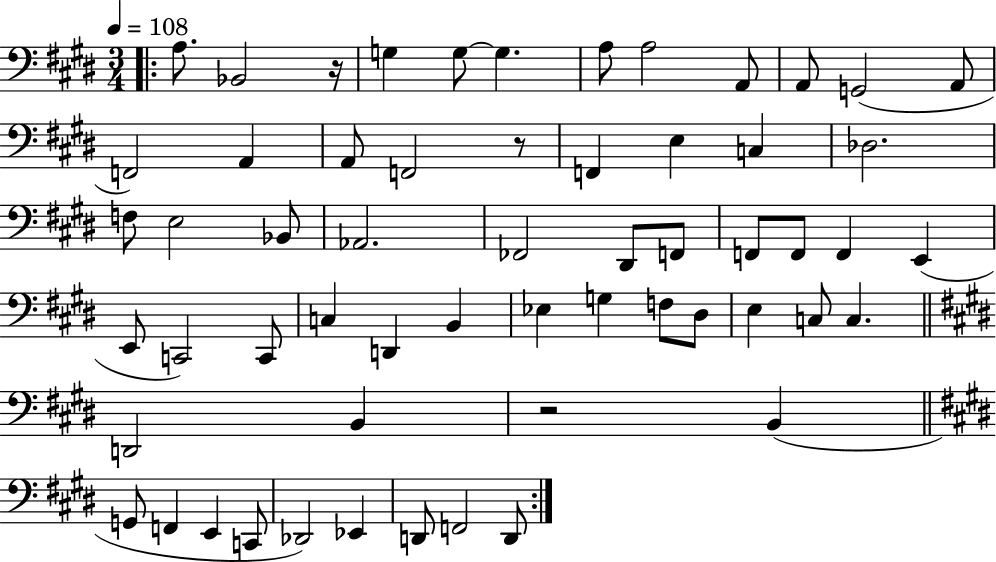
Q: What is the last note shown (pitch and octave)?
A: D2